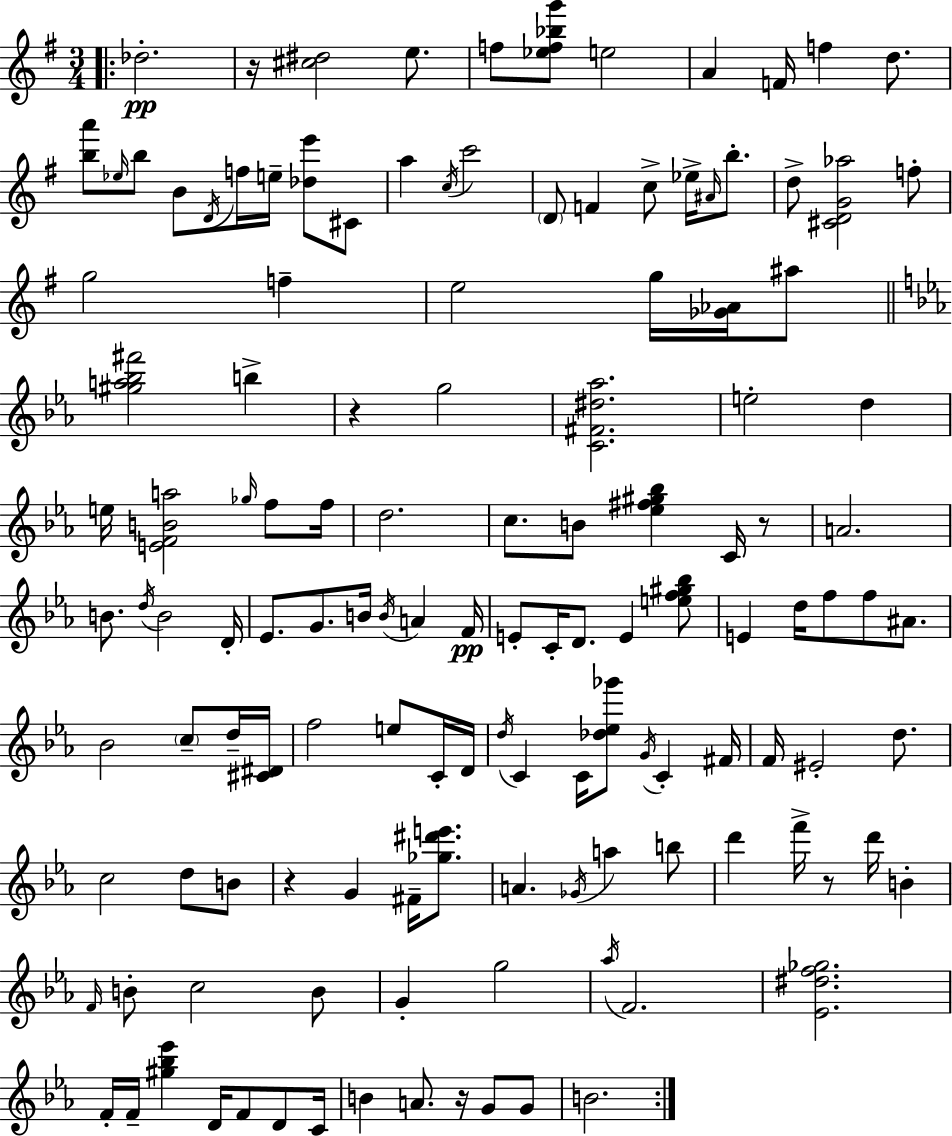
Db5/h. R/s [C#5,D#5]/h E5/e. F5/e [Eb5,F5,Bb5,G6]/e E5/h A4/q F4/s F5/q D5/e. [B5,A6]/e {Eb5/s} B5/e B4/e {D4/s} F5/s E5/s [Db5,E6]/e C#4/e A5/q {C5/s} C6/h D4/e F4/q C5/e Eb5/s {A#4/s} B5/e. D5/e [C#4,D4,G4,Ab5]/h F5/e G5/h F5/q E5/h G5/s [Gb4,Ab4]/s A#5/e [G#5,A5,Bb5,F#6]/h B5/q R/q G5/h [C4,F#4,D#5,Ab5]/h. E5/h D5/q E5/s [E4,F4,B4,A5]/h {Gb5/s} F5/e F5/s D5/h. C5/e. B4/e [Eb5,F#5,G#5,Bb5]/q C4/s R/e A4/h. B4/e. {D5/s} B4/h D4/s Eb4/e. G4/e. B4/s {B4/s} A4/q F4/s E4/e C4/s D4/e. E4/q [E5,F5,G#5,Bb5]/e E4/q D5/s F5/e F5/e A#4/e. Bb4/h C5/e D5/s [C#4,D#4]/s F5/h E5/e C4/s D4/s {D5/s} C4/q C4/s [Db5,Eb5,Gb6]/e {G4/s} C4/q F#4/s F4/s E#4/h D5/e. C5/h D5/e B4/e R/q G4/q F#4/s [Gb5,D#6,E6]/e. A4/q. {Gb4/s} A5/q B5/e D6/q F6/s R/e D6/s B4/q {F4/s} B4/e C5/h B4/e G4/q G5/h {Ab5/s} F4/h. [Eb4,D#5,F5,Gb5]/h. F4/s F4/s [G#5,Bb5,Eb6]/q D4/s F4/e D4/e C4/s B4/q A4/e. R/s G4/e G4/e B4/h.